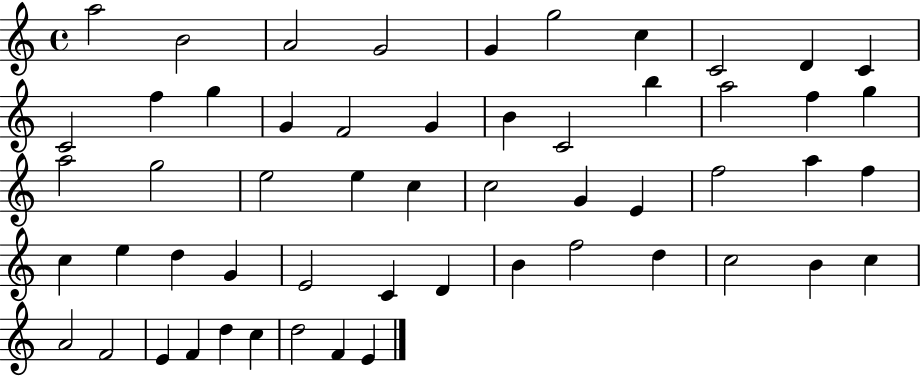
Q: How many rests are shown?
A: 0